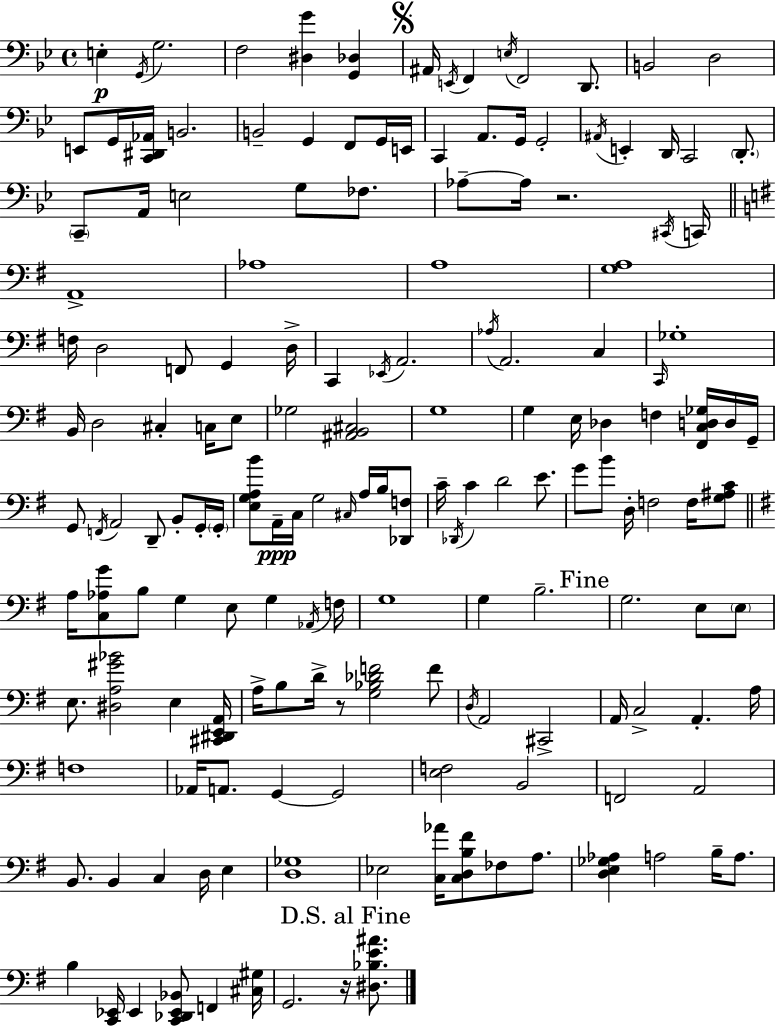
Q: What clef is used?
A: bass